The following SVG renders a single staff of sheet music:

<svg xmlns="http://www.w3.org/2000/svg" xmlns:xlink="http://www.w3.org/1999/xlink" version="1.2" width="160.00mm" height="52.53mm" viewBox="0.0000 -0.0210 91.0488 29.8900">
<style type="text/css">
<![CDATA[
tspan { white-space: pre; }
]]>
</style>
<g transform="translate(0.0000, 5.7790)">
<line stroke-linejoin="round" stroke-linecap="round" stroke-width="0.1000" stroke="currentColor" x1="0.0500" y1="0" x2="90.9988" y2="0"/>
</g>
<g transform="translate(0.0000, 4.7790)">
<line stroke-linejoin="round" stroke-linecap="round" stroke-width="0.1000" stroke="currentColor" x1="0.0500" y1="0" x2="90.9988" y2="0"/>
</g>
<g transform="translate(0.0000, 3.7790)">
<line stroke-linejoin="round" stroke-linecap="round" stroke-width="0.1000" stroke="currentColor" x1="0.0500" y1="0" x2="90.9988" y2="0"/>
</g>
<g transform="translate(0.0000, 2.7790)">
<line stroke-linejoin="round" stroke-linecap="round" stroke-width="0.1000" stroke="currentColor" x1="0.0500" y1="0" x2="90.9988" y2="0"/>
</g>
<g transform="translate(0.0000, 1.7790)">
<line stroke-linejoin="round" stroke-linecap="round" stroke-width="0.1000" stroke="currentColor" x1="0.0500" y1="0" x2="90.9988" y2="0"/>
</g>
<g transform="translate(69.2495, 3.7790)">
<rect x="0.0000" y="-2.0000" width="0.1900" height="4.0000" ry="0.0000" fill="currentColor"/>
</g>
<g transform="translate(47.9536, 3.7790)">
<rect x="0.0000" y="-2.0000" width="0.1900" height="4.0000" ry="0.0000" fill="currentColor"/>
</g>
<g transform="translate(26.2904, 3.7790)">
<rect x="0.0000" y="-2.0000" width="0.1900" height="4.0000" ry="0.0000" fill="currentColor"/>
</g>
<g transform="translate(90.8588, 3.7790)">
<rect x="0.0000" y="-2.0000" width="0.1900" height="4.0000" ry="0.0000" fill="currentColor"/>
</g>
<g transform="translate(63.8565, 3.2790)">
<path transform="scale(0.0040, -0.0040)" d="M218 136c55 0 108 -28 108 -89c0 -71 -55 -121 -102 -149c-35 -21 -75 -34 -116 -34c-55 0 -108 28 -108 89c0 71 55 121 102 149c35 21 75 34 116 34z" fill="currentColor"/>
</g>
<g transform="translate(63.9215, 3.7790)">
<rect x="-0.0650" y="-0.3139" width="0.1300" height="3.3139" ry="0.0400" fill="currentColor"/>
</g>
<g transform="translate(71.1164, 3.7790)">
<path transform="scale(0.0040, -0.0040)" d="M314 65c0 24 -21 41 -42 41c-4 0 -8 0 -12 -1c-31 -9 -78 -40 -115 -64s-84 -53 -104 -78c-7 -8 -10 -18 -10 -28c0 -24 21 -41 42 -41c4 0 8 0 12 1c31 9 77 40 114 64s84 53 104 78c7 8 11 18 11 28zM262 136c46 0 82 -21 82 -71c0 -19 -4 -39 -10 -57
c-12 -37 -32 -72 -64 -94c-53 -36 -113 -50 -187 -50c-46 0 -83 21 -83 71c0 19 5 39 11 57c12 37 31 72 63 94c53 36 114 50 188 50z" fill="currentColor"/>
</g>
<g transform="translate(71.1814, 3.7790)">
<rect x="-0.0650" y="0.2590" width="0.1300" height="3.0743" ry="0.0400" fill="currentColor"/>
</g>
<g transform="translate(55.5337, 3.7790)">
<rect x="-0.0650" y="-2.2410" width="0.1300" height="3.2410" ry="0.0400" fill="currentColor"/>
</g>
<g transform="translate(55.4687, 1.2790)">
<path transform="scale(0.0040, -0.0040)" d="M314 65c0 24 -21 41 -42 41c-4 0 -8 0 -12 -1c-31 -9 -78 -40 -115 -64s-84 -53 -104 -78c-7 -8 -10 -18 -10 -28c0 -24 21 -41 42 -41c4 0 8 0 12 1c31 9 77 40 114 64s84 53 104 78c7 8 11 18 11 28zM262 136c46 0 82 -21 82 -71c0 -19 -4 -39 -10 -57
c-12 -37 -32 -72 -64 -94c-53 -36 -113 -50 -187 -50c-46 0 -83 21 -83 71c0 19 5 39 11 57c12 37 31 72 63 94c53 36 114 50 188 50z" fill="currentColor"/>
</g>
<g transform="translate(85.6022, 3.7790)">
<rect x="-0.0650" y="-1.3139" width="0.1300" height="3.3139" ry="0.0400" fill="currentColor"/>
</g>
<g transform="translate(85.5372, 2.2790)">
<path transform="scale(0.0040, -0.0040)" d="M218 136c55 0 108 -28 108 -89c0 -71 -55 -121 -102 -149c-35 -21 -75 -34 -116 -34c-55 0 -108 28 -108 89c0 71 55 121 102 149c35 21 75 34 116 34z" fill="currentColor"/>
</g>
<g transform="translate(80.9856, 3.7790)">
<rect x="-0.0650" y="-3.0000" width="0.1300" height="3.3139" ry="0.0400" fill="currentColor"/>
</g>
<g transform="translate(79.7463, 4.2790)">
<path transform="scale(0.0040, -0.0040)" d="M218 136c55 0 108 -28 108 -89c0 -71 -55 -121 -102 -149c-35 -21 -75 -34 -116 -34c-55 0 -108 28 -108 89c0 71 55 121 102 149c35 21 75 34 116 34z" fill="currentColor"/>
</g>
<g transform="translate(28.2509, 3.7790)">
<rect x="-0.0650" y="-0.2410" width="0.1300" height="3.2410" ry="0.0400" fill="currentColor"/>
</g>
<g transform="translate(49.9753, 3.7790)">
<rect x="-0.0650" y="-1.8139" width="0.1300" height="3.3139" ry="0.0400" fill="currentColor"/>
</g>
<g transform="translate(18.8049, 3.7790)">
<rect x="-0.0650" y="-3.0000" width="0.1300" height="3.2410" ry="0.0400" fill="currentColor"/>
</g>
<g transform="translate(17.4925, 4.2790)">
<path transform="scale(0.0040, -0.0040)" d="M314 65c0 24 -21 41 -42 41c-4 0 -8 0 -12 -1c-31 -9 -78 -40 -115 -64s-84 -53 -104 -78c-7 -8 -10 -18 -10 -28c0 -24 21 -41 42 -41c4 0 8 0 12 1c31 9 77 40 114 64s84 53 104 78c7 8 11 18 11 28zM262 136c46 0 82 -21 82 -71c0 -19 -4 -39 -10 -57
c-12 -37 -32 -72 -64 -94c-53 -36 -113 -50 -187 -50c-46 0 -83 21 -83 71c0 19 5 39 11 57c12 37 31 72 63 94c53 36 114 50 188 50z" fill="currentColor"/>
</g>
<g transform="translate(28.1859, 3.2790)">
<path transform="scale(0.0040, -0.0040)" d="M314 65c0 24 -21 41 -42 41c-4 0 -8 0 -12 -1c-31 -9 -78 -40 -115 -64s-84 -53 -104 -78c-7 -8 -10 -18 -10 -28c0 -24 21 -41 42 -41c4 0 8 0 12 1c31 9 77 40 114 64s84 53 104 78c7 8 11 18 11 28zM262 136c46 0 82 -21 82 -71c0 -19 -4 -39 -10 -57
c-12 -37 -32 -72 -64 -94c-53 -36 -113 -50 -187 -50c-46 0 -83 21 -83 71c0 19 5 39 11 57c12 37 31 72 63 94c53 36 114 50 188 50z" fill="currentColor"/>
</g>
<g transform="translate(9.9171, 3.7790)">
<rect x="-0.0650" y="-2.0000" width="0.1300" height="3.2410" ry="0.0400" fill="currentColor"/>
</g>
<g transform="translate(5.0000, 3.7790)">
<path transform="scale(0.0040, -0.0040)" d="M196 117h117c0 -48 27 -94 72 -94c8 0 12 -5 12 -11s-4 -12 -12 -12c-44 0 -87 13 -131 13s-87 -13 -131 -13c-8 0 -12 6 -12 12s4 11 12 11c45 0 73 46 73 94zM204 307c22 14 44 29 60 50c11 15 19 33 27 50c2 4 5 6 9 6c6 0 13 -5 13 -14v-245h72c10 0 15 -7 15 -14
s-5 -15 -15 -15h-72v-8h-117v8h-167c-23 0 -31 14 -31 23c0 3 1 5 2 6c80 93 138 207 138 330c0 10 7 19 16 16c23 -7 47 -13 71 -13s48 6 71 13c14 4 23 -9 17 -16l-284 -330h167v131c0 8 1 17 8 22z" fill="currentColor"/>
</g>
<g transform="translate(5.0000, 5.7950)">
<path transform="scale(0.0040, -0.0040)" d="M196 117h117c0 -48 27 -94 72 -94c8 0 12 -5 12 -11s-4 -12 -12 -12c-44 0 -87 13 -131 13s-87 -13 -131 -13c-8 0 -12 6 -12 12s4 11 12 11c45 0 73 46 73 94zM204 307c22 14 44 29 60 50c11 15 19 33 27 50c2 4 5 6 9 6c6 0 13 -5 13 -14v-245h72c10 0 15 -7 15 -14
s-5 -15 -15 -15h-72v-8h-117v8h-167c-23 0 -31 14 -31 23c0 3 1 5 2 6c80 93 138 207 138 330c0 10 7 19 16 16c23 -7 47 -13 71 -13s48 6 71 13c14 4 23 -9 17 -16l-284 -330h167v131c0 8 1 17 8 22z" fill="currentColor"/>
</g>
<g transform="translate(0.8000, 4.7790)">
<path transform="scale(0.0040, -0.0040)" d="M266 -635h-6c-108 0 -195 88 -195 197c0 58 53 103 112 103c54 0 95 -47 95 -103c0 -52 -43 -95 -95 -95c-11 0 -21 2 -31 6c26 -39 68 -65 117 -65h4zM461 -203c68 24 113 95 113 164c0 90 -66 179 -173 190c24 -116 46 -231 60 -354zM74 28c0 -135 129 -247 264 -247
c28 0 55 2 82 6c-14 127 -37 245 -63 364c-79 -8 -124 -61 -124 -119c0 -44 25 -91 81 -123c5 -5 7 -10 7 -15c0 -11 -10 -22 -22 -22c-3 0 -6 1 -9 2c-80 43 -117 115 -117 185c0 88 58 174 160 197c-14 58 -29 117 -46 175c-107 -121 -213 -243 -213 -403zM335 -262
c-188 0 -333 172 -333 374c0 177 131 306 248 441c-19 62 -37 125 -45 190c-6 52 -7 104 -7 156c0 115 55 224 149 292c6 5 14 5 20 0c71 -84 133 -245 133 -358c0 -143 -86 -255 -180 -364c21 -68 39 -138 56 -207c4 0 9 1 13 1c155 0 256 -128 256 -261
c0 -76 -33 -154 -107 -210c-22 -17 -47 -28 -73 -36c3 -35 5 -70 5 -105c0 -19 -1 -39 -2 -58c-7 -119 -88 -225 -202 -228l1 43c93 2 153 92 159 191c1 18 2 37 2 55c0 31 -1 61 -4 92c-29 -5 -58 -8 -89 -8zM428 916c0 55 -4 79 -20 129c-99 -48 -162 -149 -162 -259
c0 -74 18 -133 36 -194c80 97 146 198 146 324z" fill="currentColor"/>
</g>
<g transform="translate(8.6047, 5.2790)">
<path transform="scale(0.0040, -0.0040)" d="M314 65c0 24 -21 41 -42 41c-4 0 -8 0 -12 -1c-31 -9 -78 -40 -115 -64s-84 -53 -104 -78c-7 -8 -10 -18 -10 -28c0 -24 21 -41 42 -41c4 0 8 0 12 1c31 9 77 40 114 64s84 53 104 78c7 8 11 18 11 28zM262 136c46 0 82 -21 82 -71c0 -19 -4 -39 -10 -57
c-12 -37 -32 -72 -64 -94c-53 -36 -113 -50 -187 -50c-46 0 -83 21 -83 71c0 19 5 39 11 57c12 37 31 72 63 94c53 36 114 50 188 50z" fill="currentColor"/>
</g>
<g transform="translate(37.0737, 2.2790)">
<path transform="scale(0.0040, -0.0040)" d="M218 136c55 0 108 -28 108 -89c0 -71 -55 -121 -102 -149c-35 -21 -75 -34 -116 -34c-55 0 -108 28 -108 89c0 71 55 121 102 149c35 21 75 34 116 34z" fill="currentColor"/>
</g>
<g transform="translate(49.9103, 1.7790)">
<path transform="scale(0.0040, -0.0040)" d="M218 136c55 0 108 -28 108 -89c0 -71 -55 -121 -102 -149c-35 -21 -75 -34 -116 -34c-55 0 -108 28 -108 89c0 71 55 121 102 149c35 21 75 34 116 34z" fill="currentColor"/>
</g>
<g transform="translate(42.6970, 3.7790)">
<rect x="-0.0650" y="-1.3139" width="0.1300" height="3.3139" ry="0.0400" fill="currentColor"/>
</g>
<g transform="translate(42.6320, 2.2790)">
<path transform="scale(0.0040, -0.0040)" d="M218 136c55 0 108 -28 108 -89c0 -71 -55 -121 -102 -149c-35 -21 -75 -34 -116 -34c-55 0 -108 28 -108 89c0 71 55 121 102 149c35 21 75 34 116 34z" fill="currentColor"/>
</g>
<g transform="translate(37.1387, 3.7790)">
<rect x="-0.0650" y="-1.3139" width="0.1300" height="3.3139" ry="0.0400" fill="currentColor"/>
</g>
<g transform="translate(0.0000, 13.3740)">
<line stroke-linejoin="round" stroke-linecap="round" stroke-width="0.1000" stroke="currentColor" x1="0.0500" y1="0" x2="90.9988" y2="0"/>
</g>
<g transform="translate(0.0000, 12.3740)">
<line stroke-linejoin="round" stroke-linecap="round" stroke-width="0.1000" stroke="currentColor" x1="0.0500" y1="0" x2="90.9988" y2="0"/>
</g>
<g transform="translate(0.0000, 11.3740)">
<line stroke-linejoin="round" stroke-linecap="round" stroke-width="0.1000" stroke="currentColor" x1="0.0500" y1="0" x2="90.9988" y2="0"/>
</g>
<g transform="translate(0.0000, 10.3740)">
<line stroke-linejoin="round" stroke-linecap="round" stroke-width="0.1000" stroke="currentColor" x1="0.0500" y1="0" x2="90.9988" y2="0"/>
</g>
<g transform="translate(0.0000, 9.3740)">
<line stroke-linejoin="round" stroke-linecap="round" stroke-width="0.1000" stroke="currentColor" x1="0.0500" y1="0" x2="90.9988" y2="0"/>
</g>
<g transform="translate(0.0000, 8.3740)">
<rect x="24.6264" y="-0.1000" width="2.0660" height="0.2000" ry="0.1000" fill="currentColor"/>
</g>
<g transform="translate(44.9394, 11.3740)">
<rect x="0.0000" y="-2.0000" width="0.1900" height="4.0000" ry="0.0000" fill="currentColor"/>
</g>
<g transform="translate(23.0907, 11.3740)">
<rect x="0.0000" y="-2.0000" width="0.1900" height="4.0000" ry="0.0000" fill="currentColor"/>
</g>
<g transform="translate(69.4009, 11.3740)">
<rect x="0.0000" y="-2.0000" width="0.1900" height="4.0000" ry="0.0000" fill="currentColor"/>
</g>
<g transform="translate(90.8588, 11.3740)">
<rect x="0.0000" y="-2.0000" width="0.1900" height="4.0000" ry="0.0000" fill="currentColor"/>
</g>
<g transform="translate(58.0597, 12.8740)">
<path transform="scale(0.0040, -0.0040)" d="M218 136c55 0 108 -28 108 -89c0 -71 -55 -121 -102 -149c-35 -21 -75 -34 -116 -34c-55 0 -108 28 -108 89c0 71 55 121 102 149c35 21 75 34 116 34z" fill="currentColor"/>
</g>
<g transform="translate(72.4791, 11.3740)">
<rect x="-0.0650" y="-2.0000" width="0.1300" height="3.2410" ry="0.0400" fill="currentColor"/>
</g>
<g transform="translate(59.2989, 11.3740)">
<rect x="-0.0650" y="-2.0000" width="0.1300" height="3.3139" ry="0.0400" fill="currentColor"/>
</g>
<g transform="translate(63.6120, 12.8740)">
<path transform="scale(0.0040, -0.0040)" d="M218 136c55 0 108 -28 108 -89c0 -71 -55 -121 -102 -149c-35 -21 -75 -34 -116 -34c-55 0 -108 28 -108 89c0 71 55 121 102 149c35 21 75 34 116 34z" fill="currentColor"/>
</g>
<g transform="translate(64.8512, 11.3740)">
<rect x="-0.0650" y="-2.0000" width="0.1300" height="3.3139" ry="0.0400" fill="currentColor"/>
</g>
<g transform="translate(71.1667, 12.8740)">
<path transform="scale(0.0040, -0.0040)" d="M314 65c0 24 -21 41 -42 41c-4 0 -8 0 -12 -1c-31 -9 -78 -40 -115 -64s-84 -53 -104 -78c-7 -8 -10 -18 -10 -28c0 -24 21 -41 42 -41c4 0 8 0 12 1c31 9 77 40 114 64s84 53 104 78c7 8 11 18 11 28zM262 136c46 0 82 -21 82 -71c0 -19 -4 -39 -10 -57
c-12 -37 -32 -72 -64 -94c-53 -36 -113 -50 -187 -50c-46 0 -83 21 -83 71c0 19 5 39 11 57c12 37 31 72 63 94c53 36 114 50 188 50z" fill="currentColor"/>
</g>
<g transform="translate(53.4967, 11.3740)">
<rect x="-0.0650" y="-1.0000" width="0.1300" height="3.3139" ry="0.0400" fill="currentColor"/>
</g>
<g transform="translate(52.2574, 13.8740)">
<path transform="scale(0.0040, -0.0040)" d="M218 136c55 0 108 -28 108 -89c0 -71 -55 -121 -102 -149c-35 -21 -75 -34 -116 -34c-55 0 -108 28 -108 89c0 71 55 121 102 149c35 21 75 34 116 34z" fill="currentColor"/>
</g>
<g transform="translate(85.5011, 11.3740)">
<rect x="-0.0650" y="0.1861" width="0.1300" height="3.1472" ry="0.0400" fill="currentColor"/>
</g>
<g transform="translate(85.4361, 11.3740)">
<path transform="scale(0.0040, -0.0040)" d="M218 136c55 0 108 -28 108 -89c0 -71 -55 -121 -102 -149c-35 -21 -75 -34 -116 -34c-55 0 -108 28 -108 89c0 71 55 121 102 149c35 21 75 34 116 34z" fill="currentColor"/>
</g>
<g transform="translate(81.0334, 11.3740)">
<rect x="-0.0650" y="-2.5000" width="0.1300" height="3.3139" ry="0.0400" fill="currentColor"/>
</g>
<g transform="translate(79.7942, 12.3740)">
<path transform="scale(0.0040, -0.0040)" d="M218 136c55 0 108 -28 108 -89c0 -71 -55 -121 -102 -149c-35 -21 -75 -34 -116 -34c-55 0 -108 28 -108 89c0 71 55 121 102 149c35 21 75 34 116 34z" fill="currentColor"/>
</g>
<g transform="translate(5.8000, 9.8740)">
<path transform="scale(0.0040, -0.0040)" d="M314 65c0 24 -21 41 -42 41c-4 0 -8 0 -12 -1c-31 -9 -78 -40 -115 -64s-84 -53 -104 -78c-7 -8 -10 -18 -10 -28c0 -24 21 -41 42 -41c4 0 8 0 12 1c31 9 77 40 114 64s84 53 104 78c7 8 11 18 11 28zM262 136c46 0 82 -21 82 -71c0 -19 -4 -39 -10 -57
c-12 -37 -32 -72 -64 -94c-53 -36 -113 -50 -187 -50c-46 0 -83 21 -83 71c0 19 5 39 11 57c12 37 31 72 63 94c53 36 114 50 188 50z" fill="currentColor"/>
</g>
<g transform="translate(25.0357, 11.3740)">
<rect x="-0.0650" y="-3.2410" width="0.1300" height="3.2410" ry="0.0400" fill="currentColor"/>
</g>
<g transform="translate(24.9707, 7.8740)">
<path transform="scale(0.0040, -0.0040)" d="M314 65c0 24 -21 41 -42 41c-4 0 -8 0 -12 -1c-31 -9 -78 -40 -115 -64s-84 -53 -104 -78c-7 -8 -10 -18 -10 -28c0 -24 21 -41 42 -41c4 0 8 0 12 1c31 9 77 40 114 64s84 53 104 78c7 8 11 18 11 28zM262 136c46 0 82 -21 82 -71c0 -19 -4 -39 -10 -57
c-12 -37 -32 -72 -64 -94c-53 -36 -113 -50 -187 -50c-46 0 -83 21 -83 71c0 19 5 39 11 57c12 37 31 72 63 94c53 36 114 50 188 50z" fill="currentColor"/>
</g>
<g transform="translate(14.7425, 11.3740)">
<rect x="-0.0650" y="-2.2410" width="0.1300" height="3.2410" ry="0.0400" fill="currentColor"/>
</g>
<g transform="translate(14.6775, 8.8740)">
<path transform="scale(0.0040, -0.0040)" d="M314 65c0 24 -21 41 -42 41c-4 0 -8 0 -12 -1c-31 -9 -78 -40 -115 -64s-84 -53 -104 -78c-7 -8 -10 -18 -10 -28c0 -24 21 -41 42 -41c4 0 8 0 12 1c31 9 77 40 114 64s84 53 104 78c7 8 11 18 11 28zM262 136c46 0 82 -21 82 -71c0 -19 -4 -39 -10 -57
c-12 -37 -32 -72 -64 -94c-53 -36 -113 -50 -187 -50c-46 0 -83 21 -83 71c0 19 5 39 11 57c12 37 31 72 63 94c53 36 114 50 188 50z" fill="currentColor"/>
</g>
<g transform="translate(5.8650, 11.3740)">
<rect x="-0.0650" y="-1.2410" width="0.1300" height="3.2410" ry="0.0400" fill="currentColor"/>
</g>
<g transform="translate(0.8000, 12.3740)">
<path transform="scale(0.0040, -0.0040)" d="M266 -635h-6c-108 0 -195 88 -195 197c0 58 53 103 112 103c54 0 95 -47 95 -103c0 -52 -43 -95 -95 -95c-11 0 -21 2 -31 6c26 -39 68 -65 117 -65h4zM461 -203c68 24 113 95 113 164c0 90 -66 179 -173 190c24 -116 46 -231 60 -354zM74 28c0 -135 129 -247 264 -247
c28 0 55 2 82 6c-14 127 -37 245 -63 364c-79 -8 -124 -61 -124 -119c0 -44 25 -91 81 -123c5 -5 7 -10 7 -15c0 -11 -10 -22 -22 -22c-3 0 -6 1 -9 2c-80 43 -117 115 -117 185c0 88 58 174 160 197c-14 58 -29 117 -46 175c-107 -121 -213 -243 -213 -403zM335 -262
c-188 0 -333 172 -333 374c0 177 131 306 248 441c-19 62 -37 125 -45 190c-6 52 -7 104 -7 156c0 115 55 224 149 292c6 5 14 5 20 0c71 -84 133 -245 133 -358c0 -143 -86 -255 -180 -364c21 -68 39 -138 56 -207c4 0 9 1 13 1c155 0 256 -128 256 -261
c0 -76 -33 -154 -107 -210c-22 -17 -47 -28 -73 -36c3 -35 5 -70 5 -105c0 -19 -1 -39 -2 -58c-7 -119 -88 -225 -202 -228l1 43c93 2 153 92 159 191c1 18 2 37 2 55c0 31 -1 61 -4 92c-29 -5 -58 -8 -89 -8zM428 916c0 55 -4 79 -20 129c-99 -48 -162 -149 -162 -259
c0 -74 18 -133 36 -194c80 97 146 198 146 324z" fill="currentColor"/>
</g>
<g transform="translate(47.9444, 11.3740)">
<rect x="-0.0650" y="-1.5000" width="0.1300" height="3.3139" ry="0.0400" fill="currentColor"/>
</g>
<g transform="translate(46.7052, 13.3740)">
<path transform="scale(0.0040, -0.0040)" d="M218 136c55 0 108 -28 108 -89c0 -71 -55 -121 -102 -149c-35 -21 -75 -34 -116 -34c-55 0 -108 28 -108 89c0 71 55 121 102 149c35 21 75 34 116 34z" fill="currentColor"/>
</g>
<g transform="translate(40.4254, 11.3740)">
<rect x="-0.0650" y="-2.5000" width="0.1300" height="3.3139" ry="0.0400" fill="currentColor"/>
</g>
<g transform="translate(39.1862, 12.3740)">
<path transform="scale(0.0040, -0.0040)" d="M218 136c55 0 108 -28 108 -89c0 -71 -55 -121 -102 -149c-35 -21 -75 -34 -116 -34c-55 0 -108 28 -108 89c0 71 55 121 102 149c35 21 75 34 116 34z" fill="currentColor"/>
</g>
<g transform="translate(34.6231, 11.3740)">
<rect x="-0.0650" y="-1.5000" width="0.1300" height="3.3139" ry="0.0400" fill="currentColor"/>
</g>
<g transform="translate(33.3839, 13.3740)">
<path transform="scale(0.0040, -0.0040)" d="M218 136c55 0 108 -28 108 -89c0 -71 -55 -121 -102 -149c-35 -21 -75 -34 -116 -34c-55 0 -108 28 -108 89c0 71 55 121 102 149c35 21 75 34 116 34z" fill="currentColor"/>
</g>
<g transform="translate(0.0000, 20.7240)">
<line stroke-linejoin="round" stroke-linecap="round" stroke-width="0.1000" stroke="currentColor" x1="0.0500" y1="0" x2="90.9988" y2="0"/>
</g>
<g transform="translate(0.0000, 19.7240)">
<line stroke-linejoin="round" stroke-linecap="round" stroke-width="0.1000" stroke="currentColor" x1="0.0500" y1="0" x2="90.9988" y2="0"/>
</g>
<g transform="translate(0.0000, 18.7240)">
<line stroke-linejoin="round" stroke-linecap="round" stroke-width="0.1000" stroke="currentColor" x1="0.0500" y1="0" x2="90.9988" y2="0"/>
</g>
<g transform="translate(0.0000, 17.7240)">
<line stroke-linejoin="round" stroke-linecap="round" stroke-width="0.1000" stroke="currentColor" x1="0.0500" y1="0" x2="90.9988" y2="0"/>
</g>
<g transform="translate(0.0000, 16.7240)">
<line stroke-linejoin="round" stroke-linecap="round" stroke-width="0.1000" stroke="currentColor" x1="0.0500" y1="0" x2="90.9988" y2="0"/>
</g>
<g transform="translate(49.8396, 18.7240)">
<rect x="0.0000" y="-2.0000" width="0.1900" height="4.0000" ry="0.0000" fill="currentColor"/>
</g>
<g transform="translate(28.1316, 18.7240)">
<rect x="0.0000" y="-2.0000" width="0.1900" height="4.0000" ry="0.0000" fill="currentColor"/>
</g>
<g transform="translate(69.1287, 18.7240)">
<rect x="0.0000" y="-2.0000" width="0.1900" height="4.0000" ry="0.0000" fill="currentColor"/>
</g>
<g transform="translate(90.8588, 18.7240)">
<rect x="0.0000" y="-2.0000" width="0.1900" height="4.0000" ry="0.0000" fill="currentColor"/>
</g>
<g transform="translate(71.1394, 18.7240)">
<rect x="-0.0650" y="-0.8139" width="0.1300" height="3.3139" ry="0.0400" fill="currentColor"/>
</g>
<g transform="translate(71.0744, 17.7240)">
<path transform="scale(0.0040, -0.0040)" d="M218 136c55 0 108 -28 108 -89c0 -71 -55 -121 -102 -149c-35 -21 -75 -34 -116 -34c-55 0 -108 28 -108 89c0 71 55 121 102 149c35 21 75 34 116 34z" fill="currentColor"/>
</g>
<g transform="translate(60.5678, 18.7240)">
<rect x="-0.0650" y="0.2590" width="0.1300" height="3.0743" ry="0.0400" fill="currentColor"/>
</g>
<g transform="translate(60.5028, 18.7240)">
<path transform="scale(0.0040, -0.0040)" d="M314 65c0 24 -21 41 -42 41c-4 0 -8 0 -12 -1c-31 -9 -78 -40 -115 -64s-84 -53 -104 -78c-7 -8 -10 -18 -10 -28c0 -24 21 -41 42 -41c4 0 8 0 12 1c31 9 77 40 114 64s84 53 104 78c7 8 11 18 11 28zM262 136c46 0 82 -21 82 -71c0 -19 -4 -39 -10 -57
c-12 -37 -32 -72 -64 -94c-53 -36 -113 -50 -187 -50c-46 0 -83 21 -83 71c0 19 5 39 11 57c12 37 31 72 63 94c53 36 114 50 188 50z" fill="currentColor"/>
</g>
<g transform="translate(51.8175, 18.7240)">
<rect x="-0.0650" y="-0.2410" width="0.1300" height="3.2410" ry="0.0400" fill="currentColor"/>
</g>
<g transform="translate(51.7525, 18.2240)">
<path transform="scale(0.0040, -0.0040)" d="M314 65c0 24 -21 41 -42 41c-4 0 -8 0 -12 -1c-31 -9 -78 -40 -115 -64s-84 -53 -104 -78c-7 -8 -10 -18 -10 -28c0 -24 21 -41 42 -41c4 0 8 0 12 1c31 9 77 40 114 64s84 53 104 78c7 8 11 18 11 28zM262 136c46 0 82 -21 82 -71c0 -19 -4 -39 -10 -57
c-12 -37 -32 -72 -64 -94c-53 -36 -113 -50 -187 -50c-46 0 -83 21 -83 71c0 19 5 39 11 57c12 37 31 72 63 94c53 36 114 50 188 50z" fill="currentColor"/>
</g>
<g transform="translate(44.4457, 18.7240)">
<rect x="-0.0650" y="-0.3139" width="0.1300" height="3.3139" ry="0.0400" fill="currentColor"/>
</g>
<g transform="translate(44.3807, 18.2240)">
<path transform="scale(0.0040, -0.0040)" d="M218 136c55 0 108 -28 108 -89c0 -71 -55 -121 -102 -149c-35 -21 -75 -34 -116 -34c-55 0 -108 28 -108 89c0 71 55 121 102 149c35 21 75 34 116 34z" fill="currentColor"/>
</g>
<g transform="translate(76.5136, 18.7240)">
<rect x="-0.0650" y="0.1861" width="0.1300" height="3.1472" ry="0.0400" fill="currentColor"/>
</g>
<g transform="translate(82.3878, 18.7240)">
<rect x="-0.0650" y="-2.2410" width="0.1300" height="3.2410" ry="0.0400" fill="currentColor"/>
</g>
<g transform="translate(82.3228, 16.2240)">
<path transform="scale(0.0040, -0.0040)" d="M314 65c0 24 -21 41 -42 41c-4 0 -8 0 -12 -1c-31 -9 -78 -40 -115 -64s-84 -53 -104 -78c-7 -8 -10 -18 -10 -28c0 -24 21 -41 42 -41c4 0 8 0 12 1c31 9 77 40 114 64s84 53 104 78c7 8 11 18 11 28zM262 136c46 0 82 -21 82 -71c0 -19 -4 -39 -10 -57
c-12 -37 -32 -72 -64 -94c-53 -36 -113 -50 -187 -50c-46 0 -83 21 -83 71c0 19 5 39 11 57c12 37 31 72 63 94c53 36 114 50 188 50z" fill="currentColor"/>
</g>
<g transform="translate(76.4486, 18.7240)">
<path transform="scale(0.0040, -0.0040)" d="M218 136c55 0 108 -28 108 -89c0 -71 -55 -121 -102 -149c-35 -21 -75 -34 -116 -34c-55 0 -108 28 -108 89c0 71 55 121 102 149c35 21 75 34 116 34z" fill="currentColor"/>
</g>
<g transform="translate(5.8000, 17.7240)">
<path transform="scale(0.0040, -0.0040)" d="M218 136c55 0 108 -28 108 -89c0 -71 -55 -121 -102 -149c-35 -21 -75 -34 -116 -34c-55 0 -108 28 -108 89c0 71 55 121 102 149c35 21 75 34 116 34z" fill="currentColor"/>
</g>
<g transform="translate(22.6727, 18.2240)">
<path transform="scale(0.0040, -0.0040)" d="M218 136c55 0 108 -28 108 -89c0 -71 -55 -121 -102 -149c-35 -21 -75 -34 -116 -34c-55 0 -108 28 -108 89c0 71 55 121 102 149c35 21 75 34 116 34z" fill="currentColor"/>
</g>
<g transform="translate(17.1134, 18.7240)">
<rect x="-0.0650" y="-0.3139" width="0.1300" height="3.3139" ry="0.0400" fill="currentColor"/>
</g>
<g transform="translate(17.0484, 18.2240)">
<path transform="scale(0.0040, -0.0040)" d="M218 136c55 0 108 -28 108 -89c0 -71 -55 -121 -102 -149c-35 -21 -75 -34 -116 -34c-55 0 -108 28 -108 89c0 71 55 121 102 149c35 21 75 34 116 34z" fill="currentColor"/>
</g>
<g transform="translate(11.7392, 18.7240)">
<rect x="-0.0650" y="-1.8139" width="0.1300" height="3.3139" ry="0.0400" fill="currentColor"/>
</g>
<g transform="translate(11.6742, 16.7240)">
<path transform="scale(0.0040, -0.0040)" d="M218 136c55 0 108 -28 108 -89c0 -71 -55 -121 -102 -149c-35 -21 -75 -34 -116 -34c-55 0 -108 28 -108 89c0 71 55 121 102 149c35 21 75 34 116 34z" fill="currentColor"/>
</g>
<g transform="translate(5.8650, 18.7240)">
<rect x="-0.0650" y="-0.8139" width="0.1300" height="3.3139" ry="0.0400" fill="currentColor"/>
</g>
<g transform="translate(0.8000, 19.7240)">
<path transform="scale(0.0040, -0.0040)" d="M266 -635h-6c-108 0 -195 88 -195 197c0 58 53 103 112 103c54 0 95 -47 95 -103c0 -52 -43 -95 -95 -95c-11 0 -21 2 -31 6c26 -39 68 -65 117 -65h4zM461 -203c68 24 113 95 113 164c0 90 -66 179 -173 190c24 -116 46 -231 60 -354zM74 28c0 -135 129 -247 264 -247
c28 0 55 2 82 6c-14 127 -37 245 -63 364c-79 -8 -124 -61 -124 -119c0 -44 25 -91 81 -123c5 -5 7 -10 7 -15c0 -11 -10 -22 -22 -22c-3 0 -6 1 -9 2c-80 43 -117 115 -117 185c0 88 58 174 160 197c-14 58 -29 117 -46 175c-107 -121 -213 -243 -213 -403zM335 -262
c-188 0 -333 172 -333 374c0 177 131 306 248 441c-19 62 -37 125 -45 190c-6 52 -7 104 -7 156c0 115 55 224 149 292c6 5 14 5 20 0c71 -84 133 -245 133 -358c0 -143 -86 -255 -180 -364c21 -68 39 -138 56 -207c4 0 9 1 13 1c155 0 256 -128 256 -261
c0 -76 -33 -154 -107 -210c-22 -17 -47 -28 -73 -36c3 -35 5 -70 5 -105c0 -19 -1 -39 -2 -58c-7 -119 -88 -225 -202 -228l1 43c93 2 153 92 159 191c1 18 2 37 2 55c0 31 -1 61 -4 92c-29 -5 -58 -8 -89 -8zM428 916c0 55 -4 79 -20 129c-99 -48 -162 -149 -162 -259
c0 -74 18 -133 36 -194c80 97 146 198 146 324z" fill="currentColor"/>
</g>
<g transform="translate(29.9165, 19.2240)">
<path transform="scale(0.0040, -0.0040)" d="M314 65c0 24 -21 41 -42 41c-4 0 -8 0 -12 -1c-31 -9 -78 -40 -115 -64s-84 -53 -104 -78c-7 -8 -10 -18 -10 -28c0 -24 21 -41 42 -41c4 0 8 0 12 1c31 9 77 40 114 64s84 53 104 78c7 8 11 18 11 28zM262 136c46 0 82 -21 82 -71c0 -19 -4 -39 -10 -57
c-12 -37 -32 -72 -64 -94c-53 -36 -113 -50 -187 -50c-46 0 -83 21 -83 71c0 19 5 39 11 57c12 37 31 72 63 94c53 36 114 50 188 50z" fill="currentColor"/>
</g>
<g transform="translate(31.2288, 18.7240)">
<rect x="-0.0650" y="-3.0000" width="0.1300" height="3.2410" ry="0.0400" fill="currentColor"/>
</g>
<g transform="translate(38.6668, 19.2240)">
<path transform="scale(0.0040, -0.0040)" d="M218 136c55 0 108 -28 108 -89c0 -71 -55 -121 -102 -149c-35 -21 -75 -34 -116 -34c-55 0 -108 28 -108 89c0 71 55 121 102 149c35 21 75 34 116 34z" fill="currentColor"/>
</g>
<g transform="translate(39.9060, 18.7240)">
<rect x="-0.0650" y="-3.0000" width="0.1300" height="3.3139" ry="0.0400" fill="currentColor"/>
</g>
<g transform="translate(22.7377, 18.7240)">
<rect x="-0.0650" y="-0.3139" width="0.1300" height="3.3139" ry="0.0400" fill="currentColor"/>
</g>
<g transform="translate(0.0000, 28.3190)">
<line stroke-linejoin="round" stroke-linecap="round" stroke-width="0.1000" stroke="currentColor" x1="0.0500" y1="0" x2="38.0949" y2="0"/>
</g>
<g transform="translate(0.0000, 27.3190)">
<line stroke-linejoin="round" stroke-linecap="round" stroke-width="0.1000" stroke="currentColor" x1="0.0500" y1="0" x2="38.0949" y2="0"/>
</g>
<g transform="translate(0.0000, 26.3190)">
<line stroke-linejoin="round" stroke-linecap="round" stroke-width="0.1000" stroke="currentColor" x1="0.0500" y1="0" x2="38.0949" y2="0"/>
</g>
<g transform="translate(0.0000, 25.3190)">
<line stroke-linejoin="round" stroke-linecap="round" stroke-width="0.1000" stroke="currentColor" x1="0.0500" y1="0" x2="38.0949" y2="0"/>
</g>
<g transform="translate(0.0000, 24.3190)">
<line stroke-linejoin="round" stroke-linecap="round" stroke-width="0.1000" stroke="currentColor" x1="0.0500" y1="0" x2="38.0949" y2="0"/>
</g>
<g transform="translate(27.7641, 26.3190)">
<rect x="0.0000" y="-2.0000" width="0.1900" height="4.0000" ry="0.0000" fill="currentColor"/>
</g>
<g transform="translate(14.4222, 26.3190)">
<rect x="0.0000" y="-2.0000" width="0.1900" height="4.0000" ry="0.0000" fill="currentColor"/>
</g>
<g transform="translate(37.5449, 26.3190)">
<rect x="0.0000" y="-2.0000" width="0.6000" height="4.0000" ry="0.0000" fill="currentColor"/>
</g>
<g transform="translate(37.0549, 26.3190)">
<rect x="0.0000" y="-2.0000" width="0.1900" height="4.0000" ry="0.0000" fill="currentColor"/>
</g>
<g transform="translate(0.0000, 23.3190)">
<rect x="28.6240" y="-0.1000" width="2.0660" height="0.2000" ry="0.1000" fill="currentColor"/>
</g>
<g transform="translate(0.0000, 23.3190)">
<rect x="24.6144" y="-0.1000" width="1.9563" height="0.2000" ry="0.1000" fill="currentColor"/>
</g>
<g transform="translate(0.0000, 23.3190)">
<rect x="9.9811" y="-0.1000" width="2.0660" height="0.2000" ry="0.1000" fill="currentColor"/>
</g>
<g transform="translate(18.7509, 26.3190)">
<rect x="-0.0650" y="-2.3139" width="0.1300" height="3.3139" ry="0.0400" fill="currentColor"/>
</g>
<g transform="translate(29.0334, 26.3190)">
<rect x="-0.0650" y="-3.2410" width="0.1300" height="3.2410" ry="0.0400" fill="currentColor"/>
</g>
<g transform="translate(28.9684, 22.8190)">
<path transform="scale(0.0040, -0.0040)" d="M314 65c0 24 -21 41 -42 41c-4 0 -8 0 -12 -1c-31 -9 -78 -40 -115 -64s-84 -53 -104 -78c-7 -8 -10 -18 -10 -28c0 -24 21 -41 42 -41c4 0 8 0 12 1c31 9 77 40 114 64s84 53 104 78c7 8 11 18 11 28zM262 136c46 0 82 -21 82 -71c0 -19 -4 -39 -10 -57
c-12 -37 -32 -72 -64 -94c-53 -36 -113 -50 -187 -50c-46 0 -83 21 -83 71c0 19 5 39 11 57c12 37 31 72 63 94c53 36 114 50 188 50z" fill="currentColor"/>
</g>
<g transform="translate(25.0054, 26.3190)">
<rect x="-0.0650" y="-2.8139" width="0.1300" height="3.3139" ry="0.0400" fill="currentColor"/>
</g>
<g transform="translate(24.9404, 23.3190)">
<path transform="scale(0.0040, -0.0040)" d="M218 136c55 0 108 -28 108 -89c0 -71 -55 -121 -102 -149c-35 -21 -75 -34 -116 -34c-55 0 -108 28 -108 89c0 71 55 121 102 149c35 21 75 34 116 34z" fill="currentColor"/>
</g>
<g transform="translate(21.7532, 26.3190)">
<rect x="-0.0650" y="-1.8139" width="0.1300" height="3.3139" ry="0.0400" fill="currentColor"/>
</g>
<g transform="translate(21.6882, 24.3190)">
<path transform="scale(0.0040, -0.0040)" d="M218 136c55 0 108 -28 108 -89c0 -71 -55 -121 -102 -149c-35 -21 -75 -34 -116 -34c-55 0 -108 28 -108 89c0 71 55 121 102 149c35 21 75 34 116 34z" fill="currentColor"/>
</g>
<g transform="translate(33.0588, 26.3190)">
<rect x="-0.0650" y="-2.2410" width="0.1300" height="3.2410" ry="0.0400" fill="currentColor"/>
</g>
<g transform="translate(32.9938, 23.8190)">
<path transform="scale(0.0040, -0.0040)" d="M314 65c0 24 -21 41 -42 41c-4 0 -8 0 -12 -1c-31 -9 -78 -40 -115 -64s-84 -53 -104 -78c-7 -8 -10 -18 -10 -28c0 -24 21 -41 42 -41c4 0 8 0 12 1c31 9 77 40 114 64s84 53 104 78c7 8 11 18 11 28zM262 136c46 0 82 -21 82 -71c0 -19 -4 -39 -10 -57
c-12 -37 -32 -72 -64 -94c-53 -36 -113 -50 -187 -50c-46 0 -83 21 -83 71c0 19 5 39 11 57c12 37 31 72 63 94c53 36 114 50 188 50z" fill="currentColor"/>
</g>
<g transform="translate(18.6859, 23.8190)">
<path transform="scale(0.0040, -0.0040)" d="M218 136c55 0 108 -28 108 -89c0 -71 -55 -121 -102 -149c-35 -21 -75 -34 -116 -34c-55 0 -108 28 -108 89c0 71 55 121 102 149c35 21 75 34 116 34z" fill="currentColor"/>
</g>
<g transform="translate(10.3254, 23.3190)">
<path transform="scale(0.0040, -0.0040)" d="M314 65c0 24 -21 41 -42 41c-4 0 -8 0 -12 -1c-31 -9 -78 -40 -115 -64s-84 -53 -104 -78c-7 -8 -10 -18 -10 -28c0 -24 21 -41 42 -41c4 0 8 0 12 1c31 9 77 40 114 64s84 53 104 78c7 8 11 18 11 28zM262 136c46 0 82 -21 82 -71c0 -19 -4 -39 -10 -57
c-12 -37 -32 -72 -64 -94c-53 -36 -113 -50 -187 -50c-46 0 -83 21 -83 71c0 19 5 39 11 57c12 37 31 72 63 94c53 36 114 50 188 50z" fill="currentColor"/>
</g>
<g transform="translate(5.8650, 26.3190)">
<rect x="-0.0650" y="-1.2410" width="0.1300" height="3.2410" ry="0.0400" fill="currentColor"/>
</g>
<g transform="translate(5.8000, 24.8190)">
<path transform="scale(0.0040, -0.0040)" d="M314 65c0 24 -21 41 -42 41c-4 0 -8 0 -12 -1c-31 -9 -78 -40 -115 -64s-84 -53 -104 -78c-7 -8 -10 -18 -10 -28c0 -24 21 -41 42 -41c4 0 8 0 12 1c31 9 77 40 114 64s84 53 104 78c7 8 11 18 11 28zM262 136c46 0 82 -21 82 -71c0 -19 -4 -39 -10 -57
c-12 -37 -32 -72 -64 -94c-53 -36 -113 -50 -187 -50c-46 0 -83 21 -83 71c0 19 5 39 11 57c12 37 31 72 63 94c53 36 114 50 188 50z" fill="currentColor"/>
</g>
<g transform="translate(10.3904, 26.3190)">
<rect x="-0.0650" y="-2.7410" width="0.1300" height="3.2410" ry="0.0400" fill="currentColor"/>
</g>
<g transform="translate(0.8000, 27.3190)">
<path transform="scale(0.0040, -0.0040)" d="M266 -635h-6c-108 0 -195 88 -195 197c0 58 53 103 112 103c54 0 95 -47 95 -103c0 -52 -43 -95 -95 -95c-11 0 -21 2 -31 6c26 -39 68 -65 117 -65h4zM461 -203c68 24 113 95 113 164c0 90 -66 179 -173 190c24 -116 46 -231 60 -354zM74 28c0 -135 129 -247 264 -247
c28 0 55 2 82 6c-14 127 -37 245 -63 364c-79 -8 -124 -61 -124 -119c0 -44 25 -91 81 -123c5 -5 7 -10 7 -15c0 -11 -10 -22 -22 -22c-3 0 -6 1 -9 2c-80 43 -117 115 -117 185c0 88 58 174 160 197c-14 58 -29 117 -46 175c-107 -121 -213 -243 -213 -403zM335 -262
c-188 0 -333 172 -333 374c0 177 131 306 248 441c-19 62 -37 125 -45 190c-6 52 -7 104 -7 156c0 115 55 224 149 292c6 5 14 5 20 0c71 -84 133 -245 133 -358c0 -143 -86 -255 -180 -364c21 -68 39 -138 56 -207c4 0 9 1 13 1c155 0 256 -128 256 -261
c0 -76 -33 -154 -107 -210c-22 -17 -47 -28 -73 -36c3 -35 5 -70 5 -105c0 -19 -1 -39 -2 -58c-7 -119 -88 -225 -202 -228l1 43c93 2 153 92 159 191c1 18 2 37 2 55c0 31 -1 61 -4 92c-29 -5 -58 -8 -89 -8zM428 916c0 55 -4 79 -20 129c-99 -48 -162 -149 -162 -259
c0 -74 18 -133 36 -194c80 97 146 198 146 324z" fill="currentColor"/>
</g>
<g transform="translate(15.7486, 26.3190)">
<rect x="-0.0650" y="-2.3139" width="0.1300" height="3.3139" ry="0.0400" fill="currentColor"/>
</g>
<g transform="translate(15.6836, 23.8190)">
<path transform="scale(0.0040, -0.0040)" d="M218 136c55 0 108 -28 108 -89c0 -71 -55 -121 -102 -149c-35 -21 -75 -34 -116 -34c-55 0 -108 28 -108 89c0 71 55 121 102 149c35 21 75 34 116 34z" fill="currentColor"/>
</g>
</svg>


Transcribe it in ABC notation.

X:1
T:
M:4/4
L:1/8
K:C
F4 A4 | c4 e2 e2 | f2 g4 c2 | B4 A2 e2 |
e4 g4 | b4 E2 G2 | E2 D2 F2 F2 | F4 G2 B2 |
d2 f2 c2 c2 | A4 A2 c2 | c4 B4 | d2 B2 g4 |
e4 a4 | g2 g2 f2 a2 | b4 g4 |]